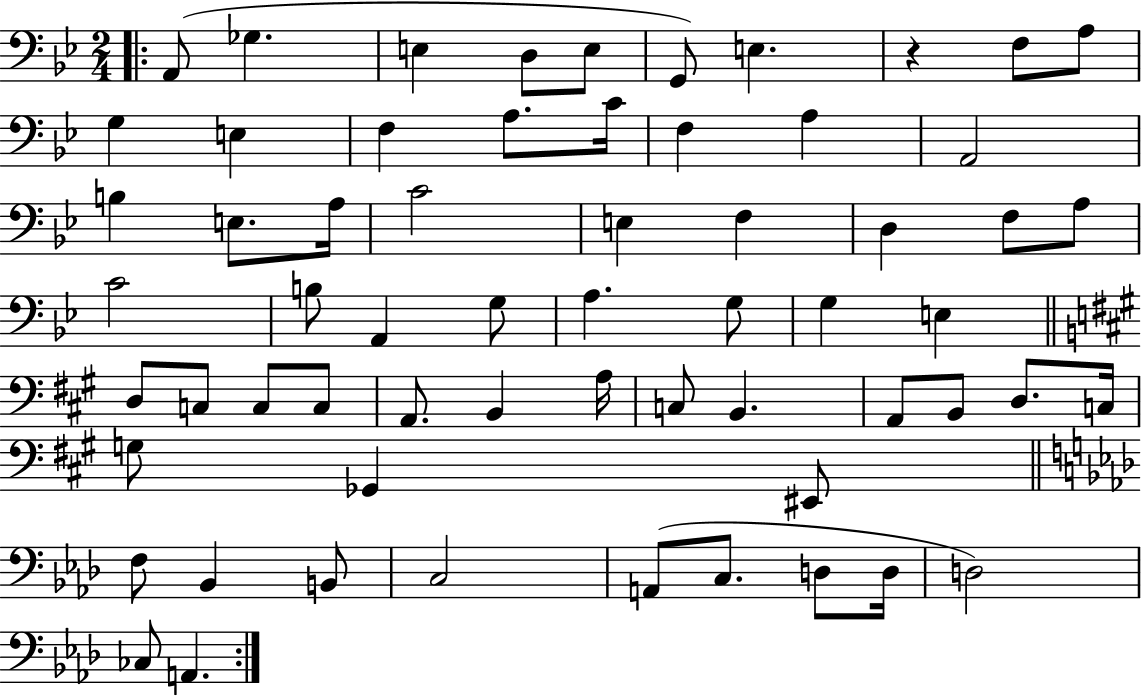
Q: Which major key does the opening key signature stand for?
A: Bb major